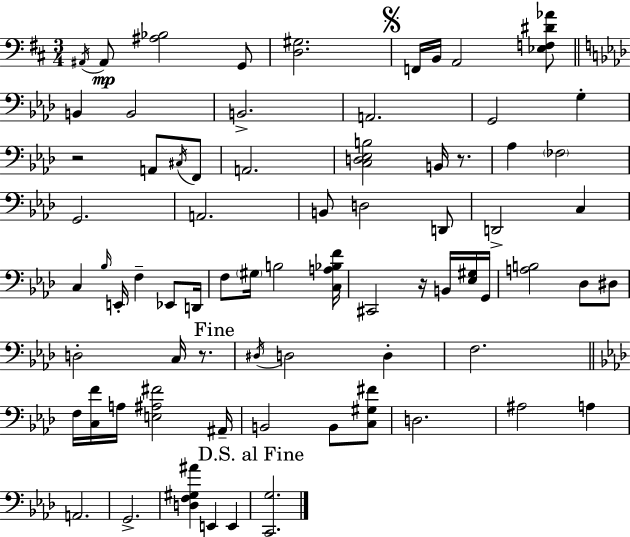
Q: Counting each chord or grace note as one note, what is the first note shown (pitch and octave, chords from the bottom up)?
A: A#2